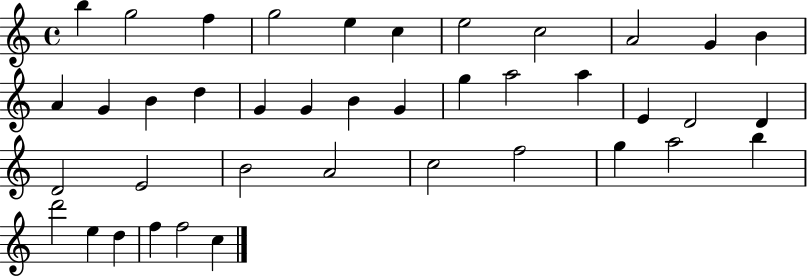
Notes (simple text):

B5/q G5/h F5/q G5/h E5/q C5/q E5/h C5/h A4/h G4/q B4/q A4/q G4/q B4/q D5/q G4/q G4/q B4/q G4/q G5/q A5/h A5/q E4/q D4/h D4/q D4/h E4/h B4/h A4/h C5/h F5/h G5/q A5/h B5/q D6/h E5/q D5/q F5/q F5/h C5/q